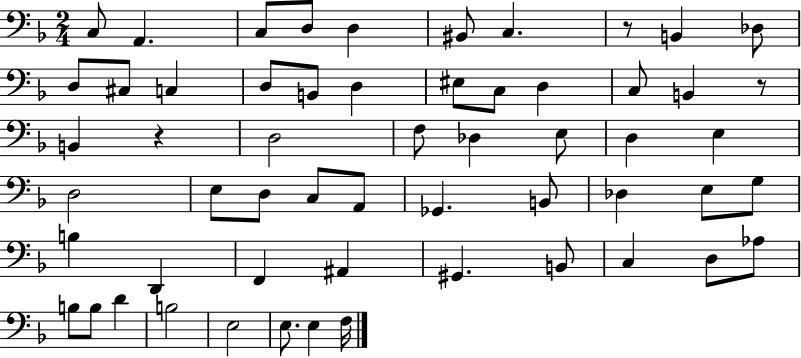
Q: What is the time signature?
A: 2/4